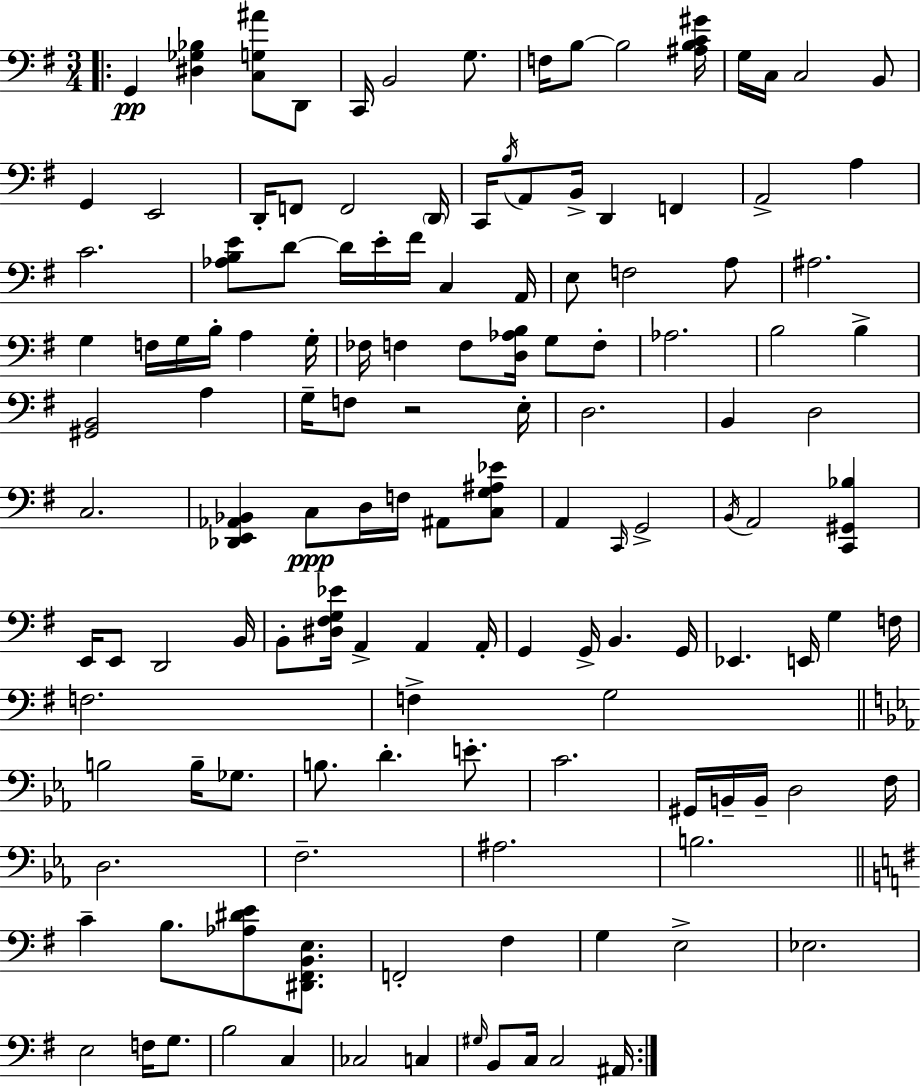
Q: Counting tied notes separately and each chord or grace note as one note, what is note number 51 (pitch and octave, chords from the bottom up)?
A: [D3,Ab3,B3]